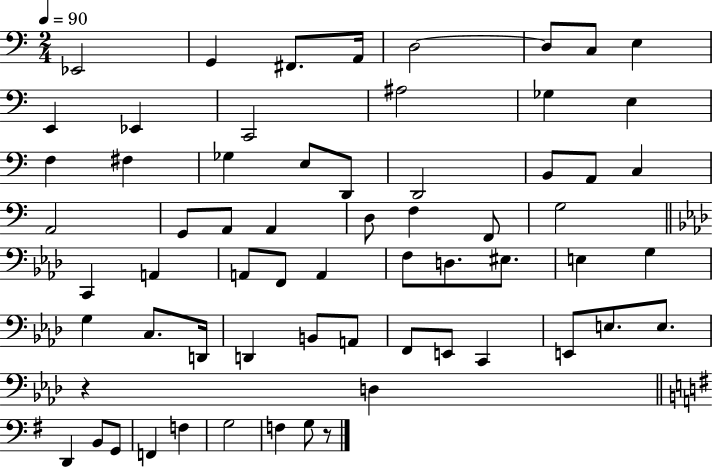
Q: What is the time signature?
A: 2/4